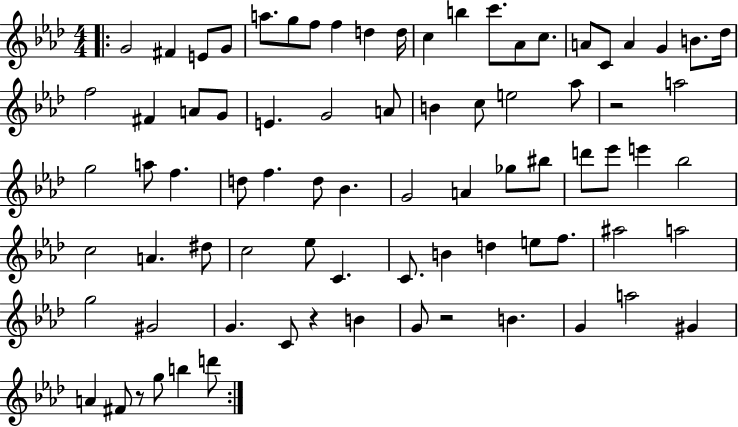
X:1
T:
M:4/4
L:1/8
K:Ab
|: G4 ^F2 =E G | =a3/2 g f f2 =d2 =d/2 | c2 =b2 c'3/2 A c3/2 | =A C =A2 G2 =B3/2 d/2 |
f4 ^F2 =A G | =E3 G4 =A | =B2 c =e4 a | z4 =a4 |
g4 =a f3 | =d f3 =d B3 | G4 =A2 _g ^b | =d' e' =e'2 b4 |
c4 =A3 ^d | c4 e C3 | C3/2 =B2 =d2 =e f3/2 | ^a4 =a4 |
g4 ^G4 | G3 C z2 =B2 | G z4 =B3 | G2 =a4 ^G2 |
=A2 ^F z g =b2 =d' :|